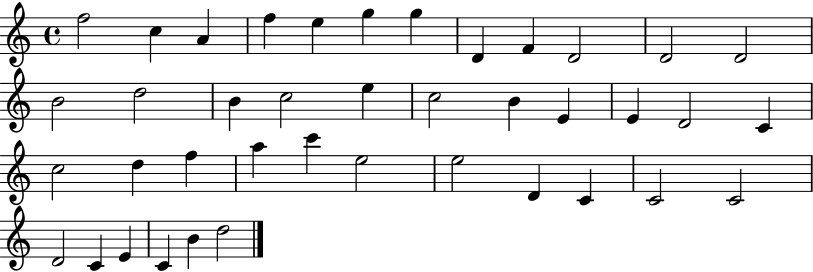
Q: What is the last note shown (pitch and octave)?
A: D5